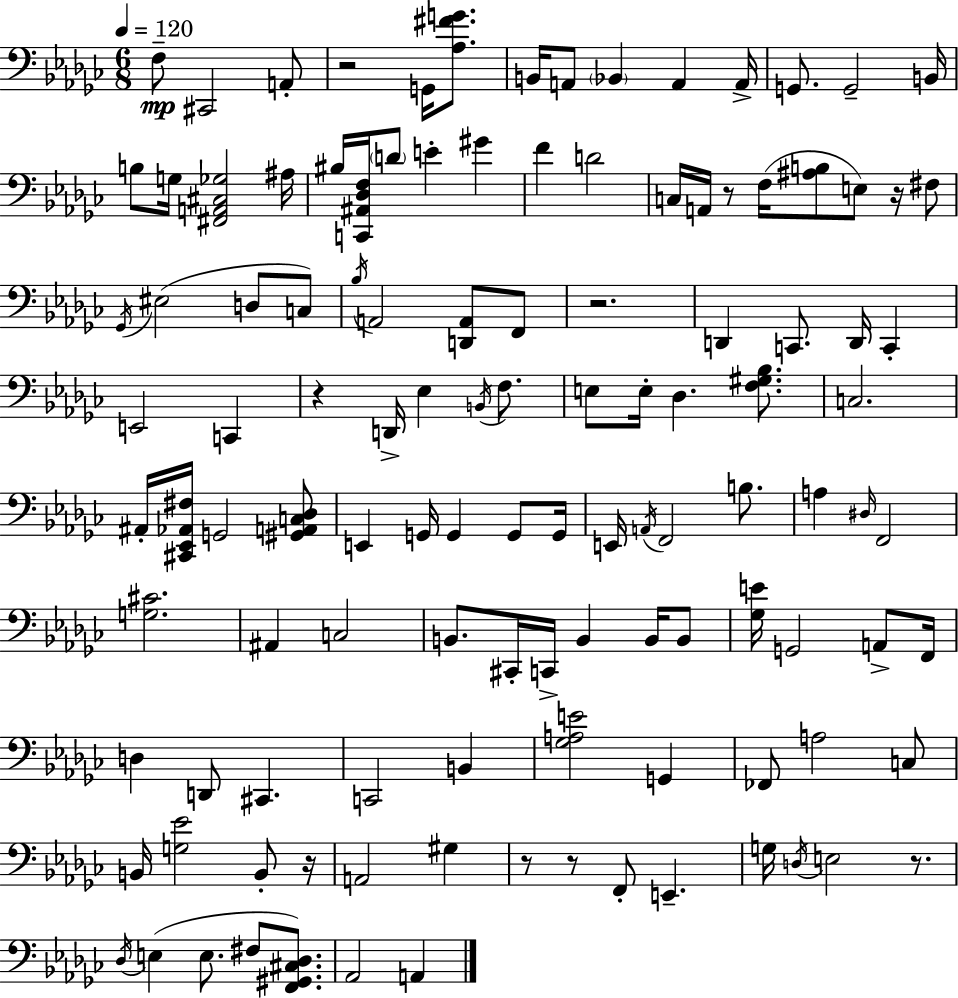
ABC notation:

X:1
T:
M:6/8
L:1/8
Q:1/4=120
K:Ebm clef=bass
!mp!!tenuto!F, ^C,,4 .=A,, | z4 =G,,/2 [A,^F=G]3/2 | =B,,/2 =A,, _B,,2 =A,,2 !accent!=A,,/2 | =G,,3/2 !tenuto!=G,,4 =B,,/2 |
=B, =G,/2 [^F,,=A,,^C,_G,]4 ^A,/2 | ^B,/2 [=C,,^A,,D,F,]/2 =D .=E2 ^G2 | F2 =D4 | =C,/2 =A,,/2 z (F,/2 [^A,=B,] =E,) z/2 ^F, |
{/G,,/2} (^E,4 =D, =C,) | {/B,/2} =A,,4 [=D,,=A,,] F,, | z6 | =D,,2 =C,,3/2 =D,,/2 .=C,,2 |
=E,,4 =C,,2 | z2 !accent!=D,,/2 E,2 {/=B,,/2} F,3/2 | =E, .=E,/2 D,3 [F,^G,B,]3/2 | =C,6 |
.^A,,/2 [^C,,E,,_A,,^F,]/2 =G,,4 [^G,,=A,,=C,D,] | =E,,2 =G,,/2 =G,,2 =G,, =G,,/2 | =E,,/2 {/=A,,/2} F,,4 =B,3/2 | =A,2 {^D,/2} F,,4 |
[=G,^C]6 | ^A,,2 =C,4 | =B,,3/2 .^C,,/2 !accent!=C,,/2 =B,,2 =B,,/2 =B,, | [G,=E]/2 =G,,4 !accent!=A,, F,,/2 |
=D,2 =D,, ^C,,3 | =C,,4 =B,,2 | [G,=A,=E]4 =G,,2 | _F,, =A,4 =C, |
=B,,/2 [=G,E]4 .=B,, z/2 | =A,,4 ^G,2 | z z .F,, !tenuto!=E,,3 | =G,/2 {/=D,/2} =E,4 z3/2 |
{/D,/2} (=E,2 =E,3/2 ^F, [=F,,^G,,^C,D,]3/2) | A,,4 =A,,2 |]